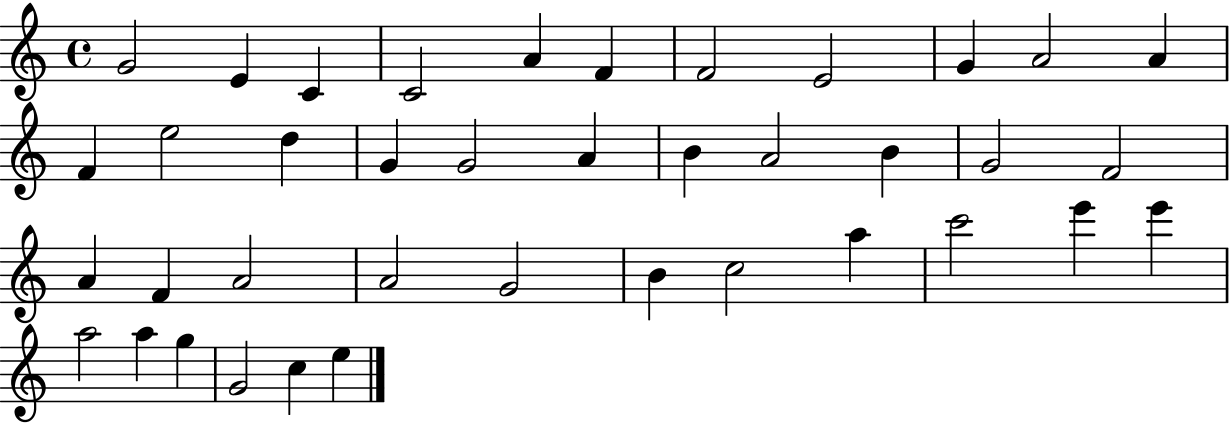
G4/h E4/q C4/q C4/h A4/q F4/q F4/h E4/h G4/q A4/h A4/q F4/q E5/h D5/q G4/q G4/h A4/q B4/q A4/h B4/q G4/h F4/h A4/q F4/q A4/h A4/h G4/h B4/q C5/h A5/q C6/h E6/q E6/q A5/h A5/q G5/q G4/h C5/q E5/q